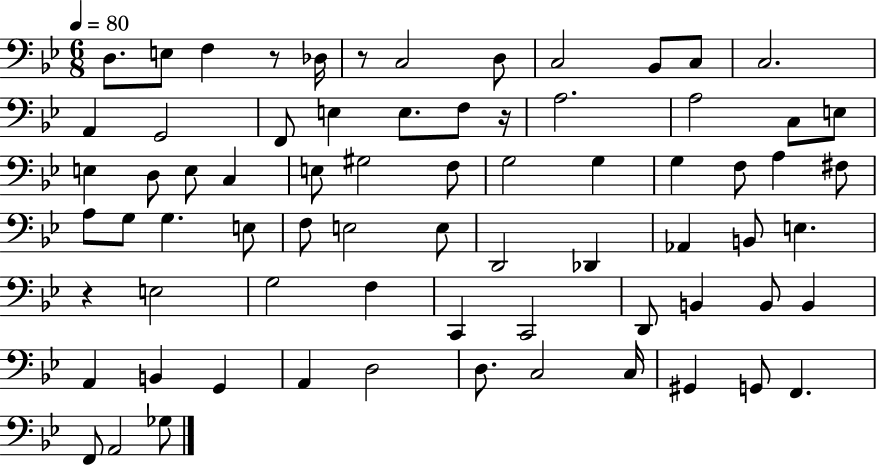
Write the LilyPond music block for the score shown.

{
  \clef bass
  \numericTimeSignature
  \time 6/8
  \key bes \major
  \tempo 4 = 80
  d8. e8 f4 r8 des16 | r8 c2 d8 | c2 bes,8 c8 | c2. | \break a,4 g,2 | f,8 e4 e8. f8 r16 | a2. | a2 c8 e8 | \break e4 d8 e8 c4 | e8 gis2 f8 | g2 g4 | g4 f8 a4 fis8 | \break a8 g8 g4. e8 | f8 e2 e8 | d,2 des,4 | aes,4 b,8 e4. | \break r4 e2 | g2 f4 | c,4 c,2 | d,8 b,4 b,8 b,4 | \break a,4 b,4 g,4 | a,4 d2 | d8. c2 c16 | gis,4 g,8 f,4. | \break f,8 a,2 ges8 | \bar "|."
}